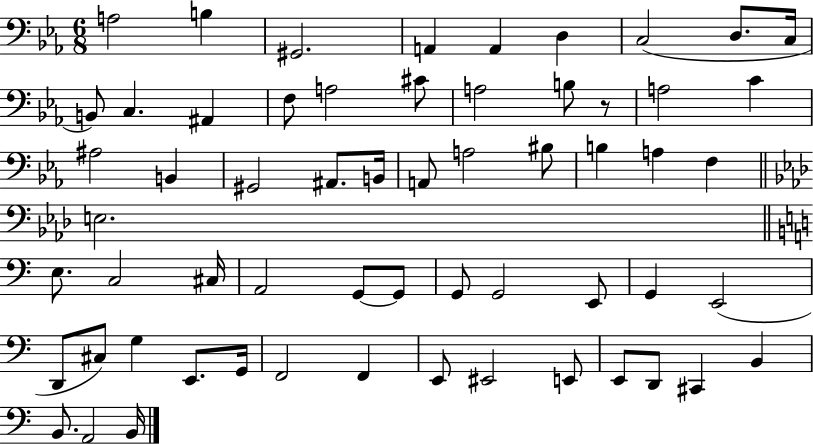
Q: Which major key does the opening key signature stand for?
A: Eb major